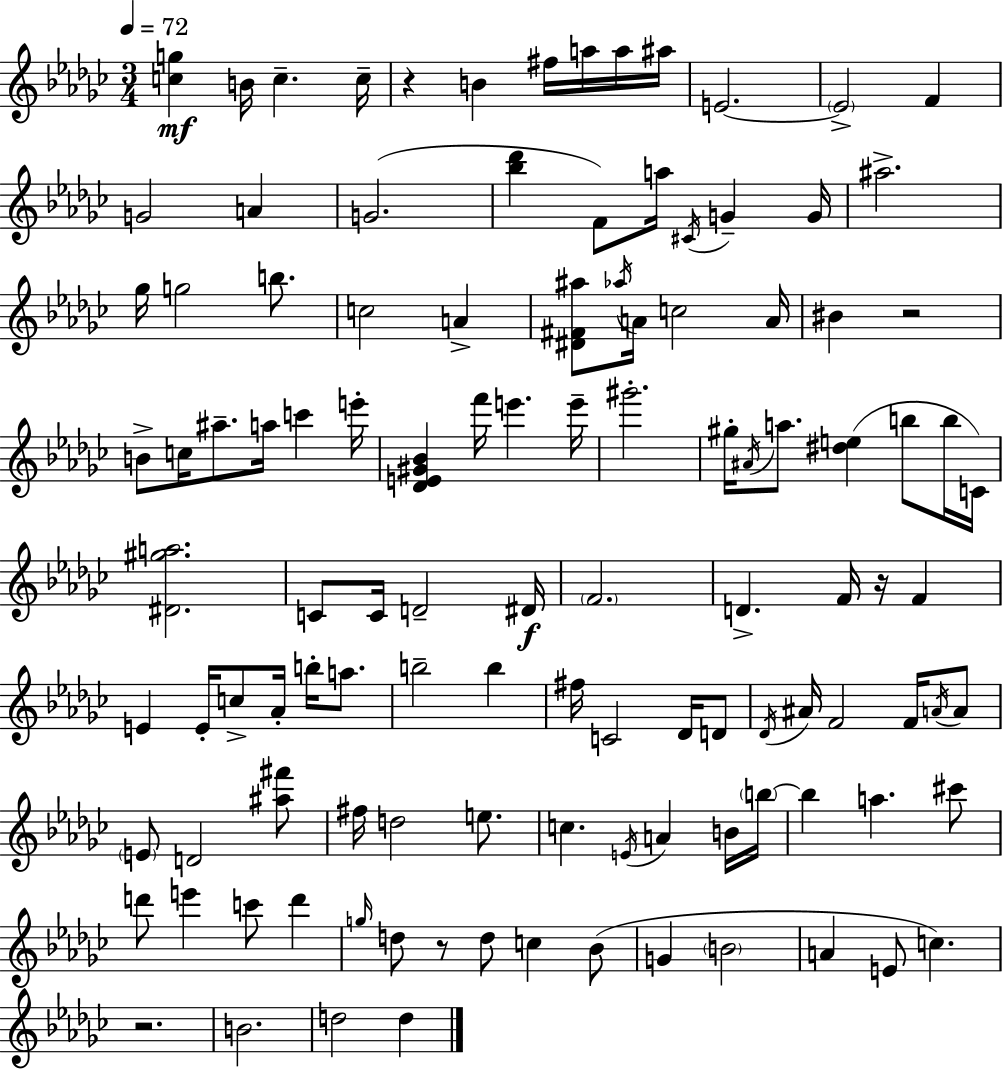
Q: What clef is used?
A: treble